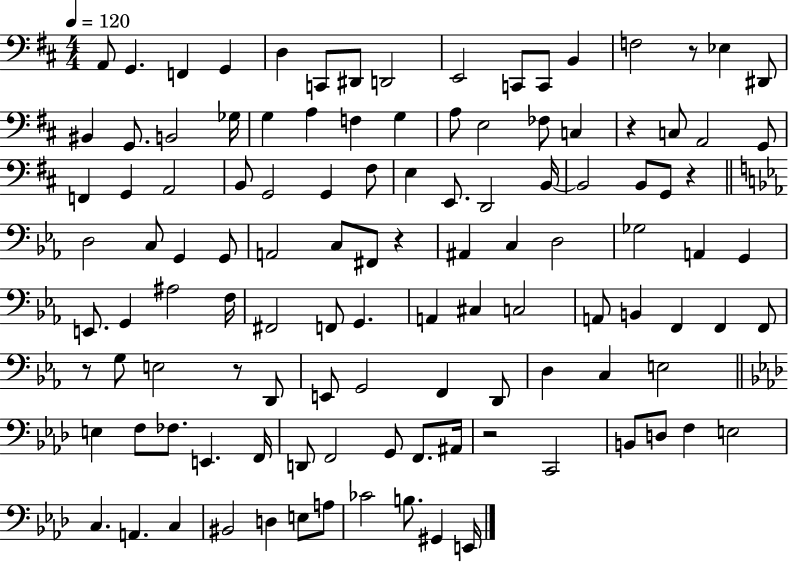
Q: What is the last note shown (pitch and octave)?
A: E2